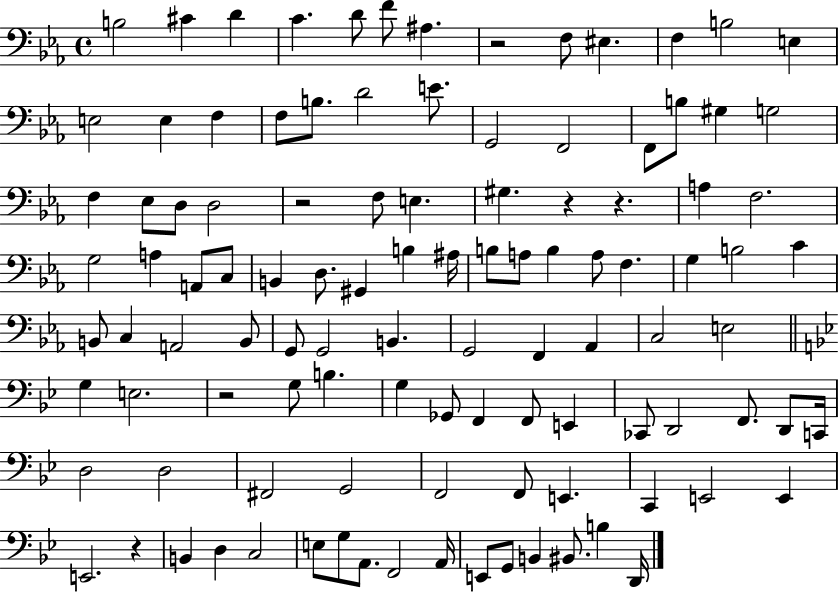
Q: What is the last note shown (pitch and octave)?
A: D2